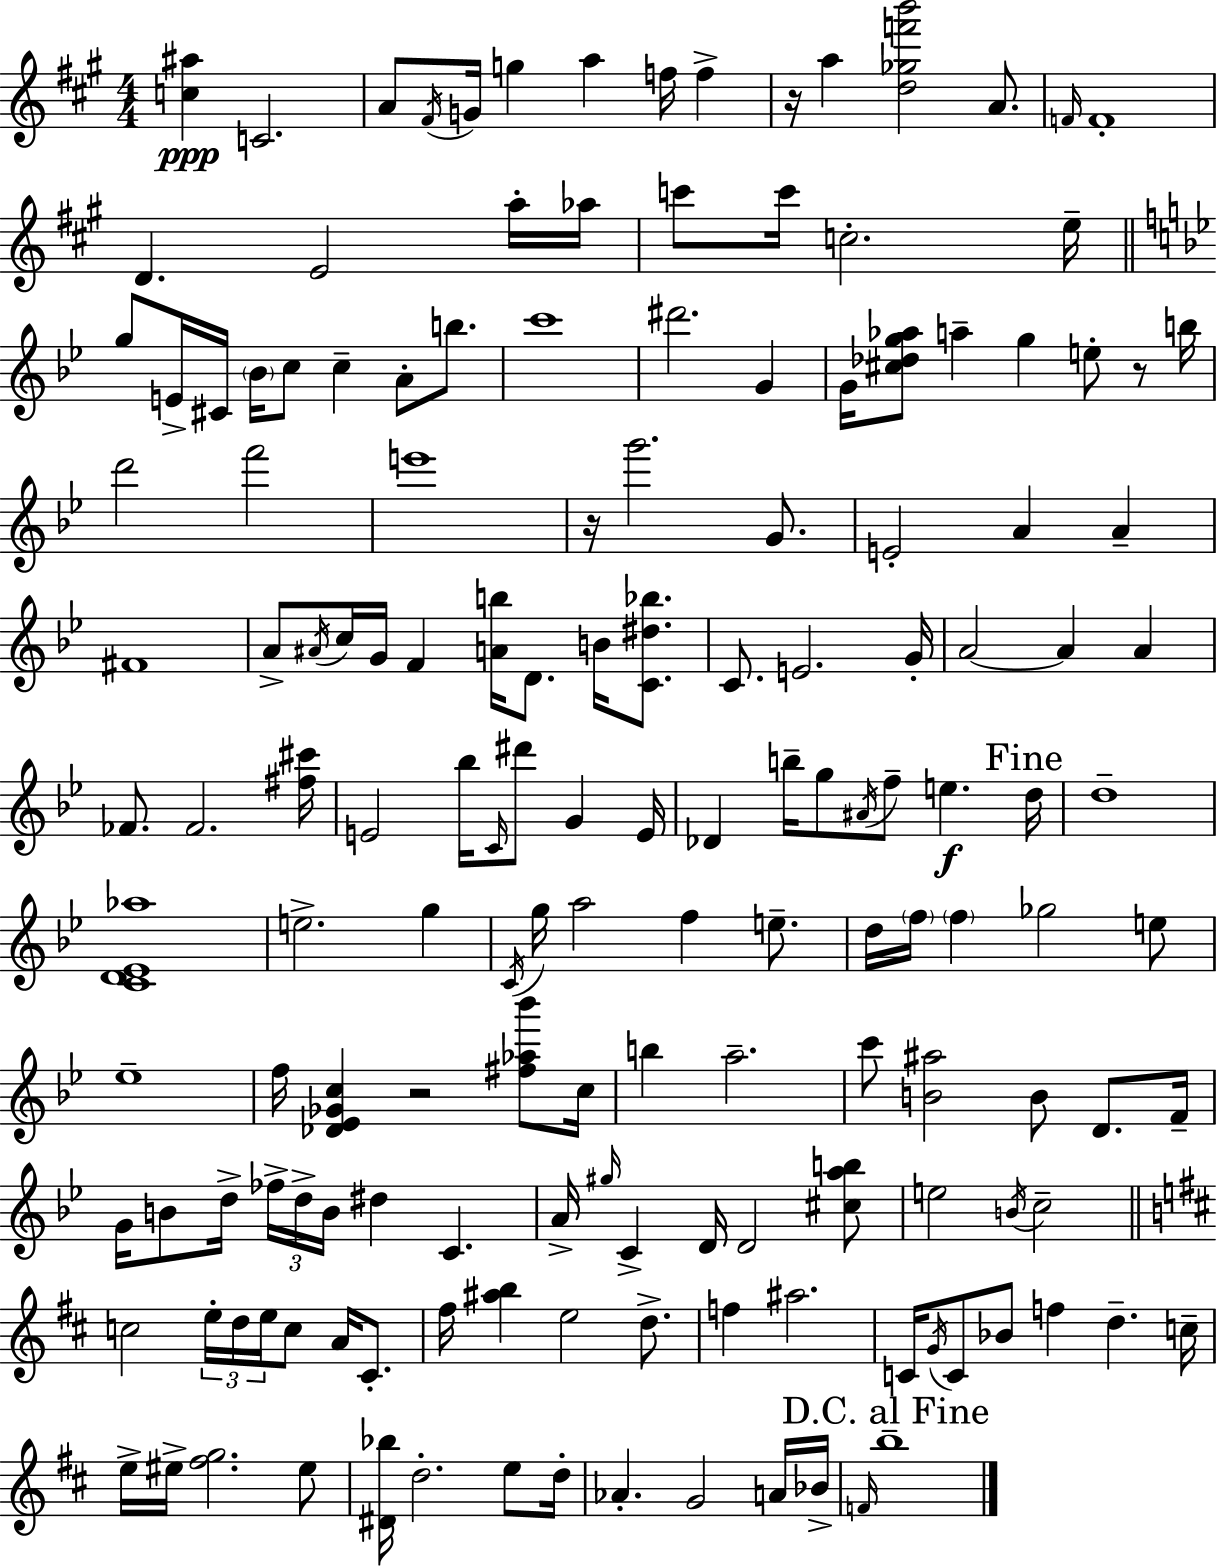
X:1
T:
M:4/4
L:1/8
K:A
!ppp![=c^a]2 =C6 | A {/F/2} =G/2 =g2 a2 =f/2 !accent!=f2 | z/2 a2 [d_g=f'b']4 A3/2 | {=F/2} .=F8 |
D3 E4 .a/2 _a/2 | =c' =c'/2 .=c6 !tenuto!e/2 ||
K:Bb
g !accent!=E/2 ^C/2 B/2 =c !tenuto!=c2 .A =b3/2 | c'8 | ^d'6 G2 | G/2 [^c_dg_a] !tenuto!=a2 g2 .=e z =b/2 |
d'4 f'4 | =e'8 | z/2 g'6 G3/2 | .=E4 A2 !tenuto!A2 |
^F8 | !accent!A {/^A/2} c/2 G/2 F2 [=A=b]/2 D3/2 =B/2 [C^d_b]3/2 | C3/2 =E6 .G/2 | A4- A2 A2 |
_F3/2 _F6 [^f^c']/2 | =E4 b/2 {C/2} ^d' G2 =E/2 | _D2 !tenuto!=b/2 g {/^A/2} !tenuto!f !f!=e3 =d/2 "^Fine"| !tenuto!d8 |
[CDE_a]8 | !accent!=e6 g2 | {/C/2} g/2 a4 f2 !tenuto!=e3/2 | d/2 f/2 f2 _g4 =e |
!tenuto!e8 | f/2 [_DE_Gc]2 z4 [^f_ab'] c/2 | =b2 !tenuto!a6 | c' [=B^a]4 =B D3/2 !tenuto!F/2 |
G/2 =B !accent!d/2 (3!accent!_f/2 !accent!d/2 =B/2 ^d2 C3 | !accent!A/2 {^g/2} !accent!C2 D/2 D4 [^ca=b] | =e4 {/=B/2} !tenuto!c4 ||
K:D
=c4 (3.e/2 d/2 e/2 =c A/2 .^C3/2 | f/2 [^ab]2 e4 !accent!d3/2 | =f2 ^a6 | =C/2 {/G/2} =C _B =f2 !tenuto!d3 !tenuto!=c/2 |
!accent!e/2 !accent!^e/2 [fg]6 ^e | [^D_b]/2 .=d6 e .=d/2 | ._A3 G4 =A/2 !accent!_B/2 | {=F/2} !tenuto!b8 "^D.C. al Fine"|]